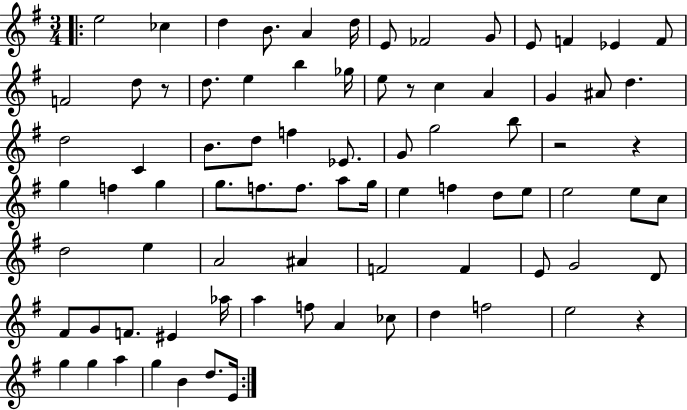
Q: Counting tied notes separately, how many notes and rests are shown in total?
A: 82